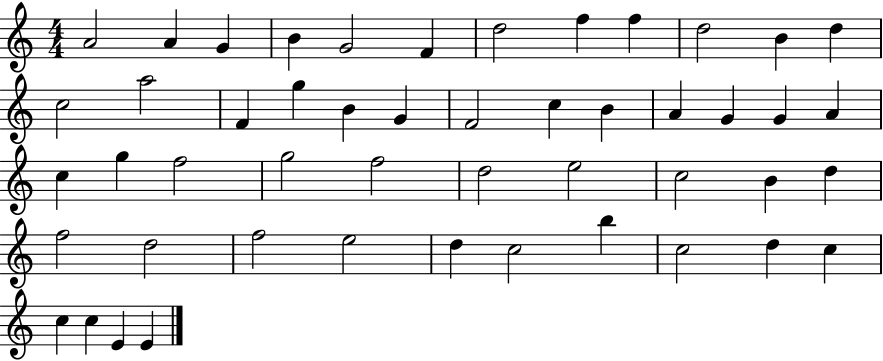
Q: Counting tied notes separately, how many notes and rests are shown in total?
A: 49